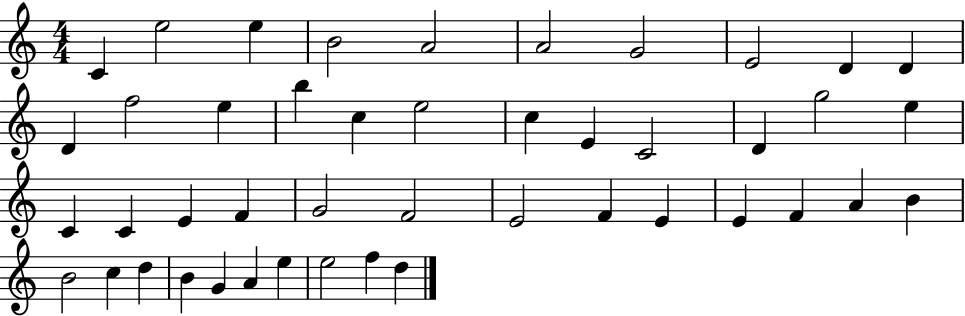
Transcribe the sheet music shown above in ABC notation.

X:1
T:
M:4/4
L:1/8
K:C
C2 e4 e2 | B4 A4 | A4 G4 | E4 D2 D2 |
D2 f4 e2 | b2 c2 e4 | c2 E2 C4 | D2 g4 e2 |
C2 C2 E2 F2 | G4 F4 | E4 F2 E2 | E2 F2 A2 B2 |
B4 c2 d2 | B2 G2 A2 e2 | e4 f2 d2 |]